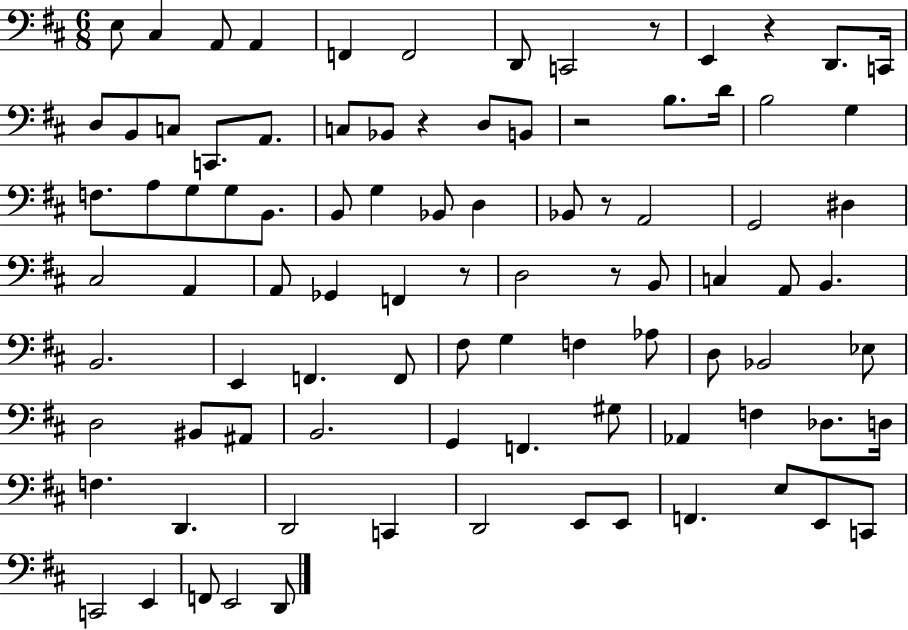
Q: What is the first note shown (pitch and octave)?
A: E3